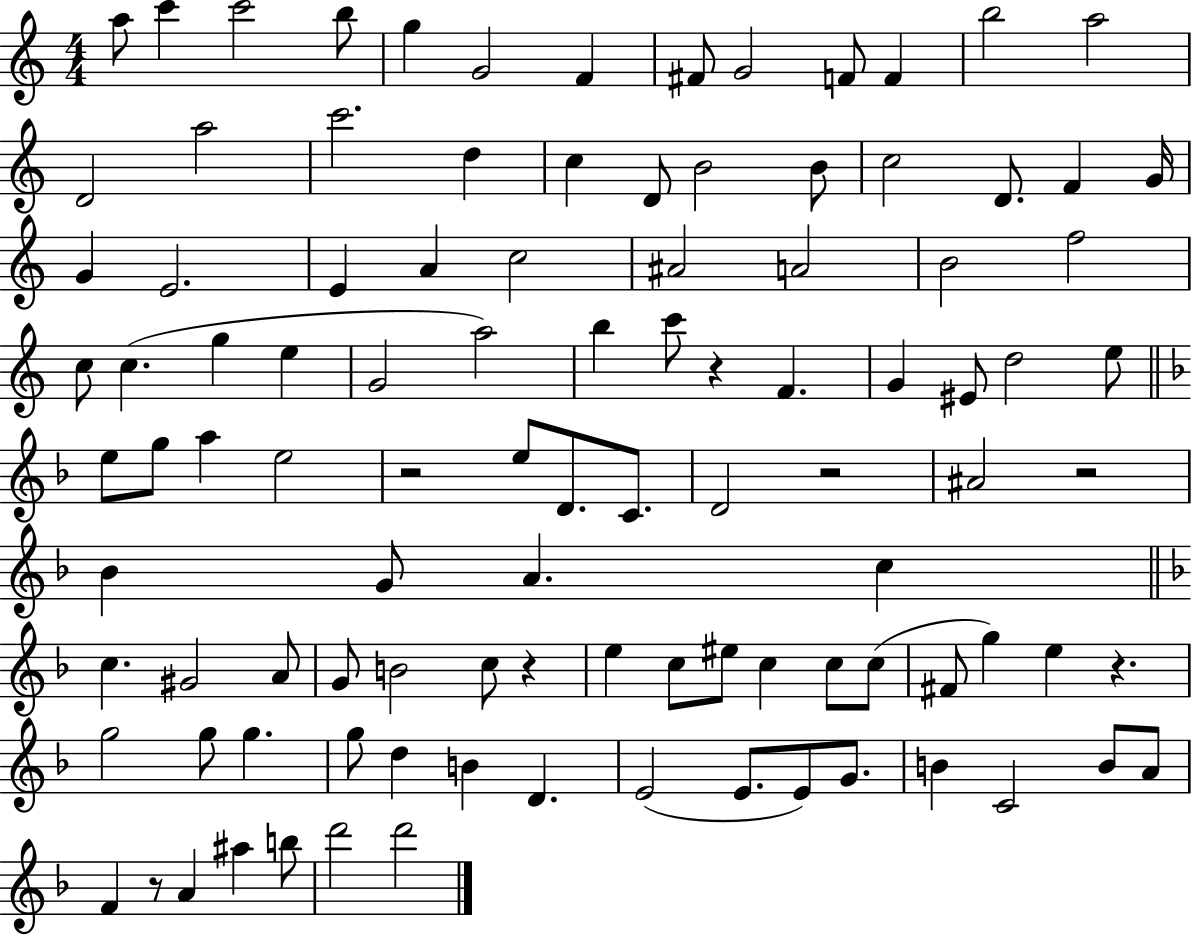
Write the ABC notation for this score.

X:1
T:
M:4/4
L:1/8
K:C
a c'2 c'4 b | g2 G4 F2 | ^F G4 =F =F2 | b4 a4 |
D4 a4 | c'6 d2 | c2 D B4 B | c4 D3/2 F2 G/2 |
G2 E6 | E2 A2 c4 | ^A4 =A4 | B4 f4 |
c (c3 g2 e2 | G4 a4) | b2 c' z2 F3 | G2 ^E d4 =e ||
K:Dm
e g a2 e4 | z4 e D3/2 C3/2 | D4 z4 | ^A4 z4 |
B2 G A3 c2 ||
K:F
c3 ^G4 A | G =B4 c z2 | e2 c ^e c2 c (c | ^F g2) e2 z3 |
g4 g g3 | g d2 =B2 D3 | (E4 E3/2 E) G3/2 | =B2 C4 =B A |
F2 z A2 ^a2 =b | d'4 d'4 |]